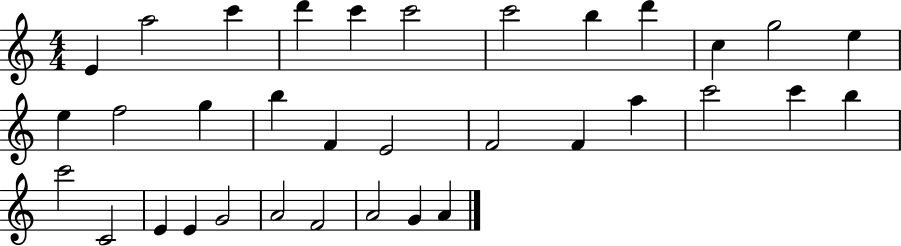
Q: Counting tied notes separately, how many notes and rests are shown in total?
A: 34